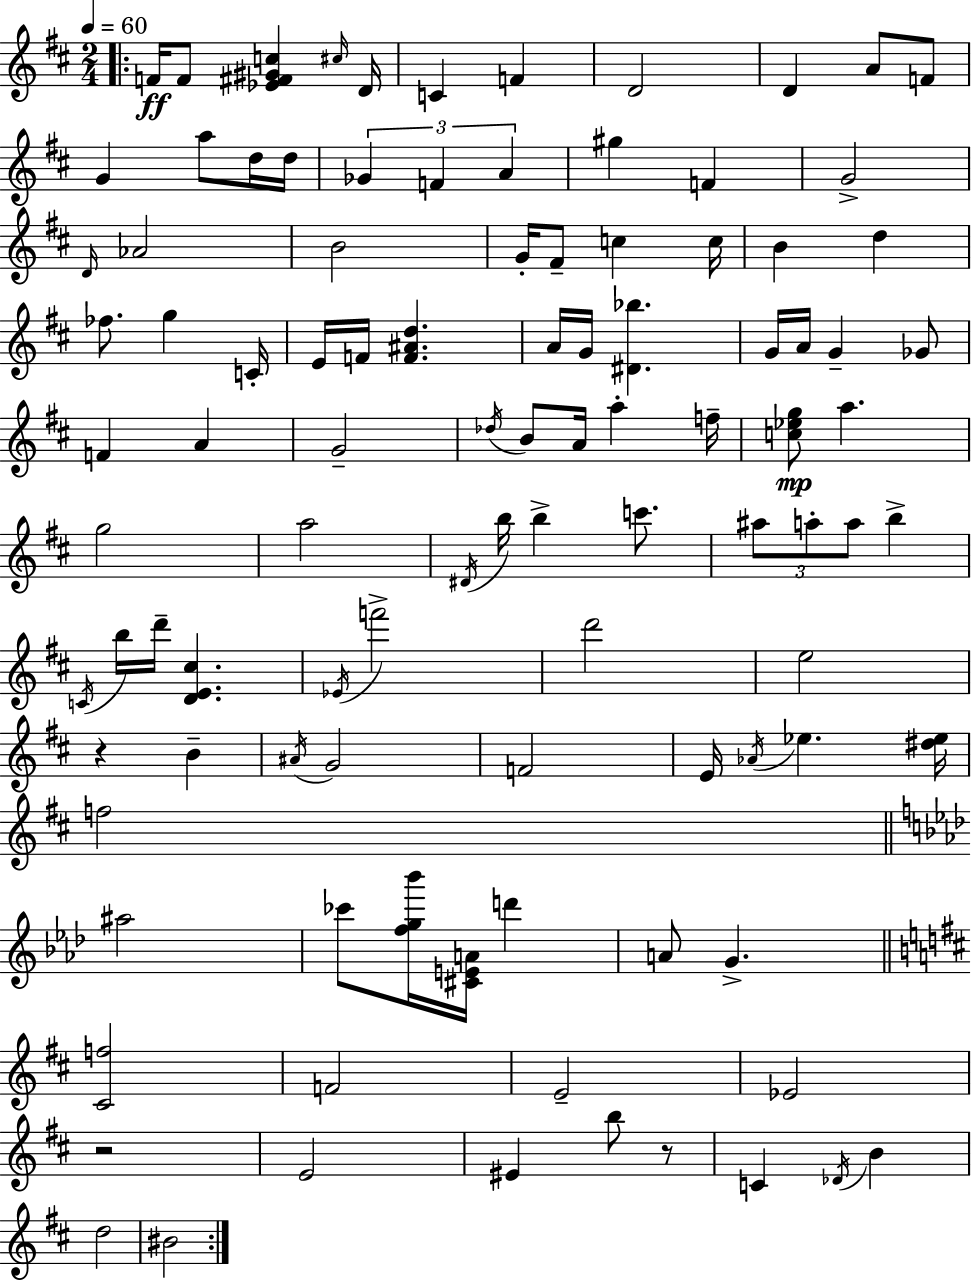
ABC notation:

X:1
T:
M:2/4
L:1/8
Q:1/4=60
K:D
|: !ff!=F/2 =F [_E^F^G=c]2 {^c/2} D/2 | =C2 =F2 | D4 | D2 A =F |
G2 a d/2 d/2 | (3_G2 =F2 A2 | ^g2 =F2 | !accent!G4 |
{D/2} _A4 | B4 | .G/2 !tenuto!F =c2 =c/2 | B2 d2 |
_f3/2 g2 .=C/2 | E/2 =F/2 [=F^Ad]3 | A/2 G/2 [^D_b]3 | G/2 A/2 !tenuto!G2 _G |
=F2 A2 | !tenuto!G4 | {/_d/2} B A/2 .a2 !tenuto!=f/2 | !mp![=c_eg] a3 |
g4 | a4 | {/^D/2} b/2 !accent!b2 =c'3/2 | (3^a .=a =a !accent!b2 |
{/=C/2} b/2 !tenuto!d'/2 [DE^c]3 | {/_E/2} !accent!=f'4 | d'4 | e4 |
z2 !tenuto!B2 | {/^A/2} G4 | =F4 | E/2 {/_A/2} _e3 [^d_e]/2 |
=f4 ||
K:Fm
^a4 | _c' [fgb']/2 [^C=E=A]/2 =d'2 | =A !accent!G3 ||
K:Bm
[C=f]4 | =F4 | !tenuto!E4 | _E4 |
z4 | E4 | ^E2 b z | =C2 {/_D/2} B2 |
d4 | ^B4 :|